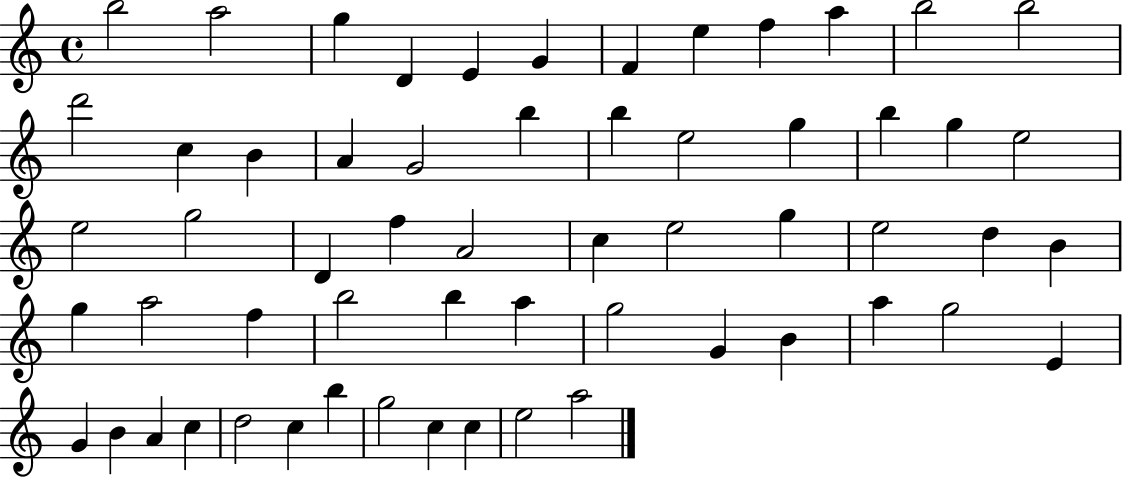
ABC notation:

X:1
T:
M:C
L:1/8
K:C
b4 a4 | g2 D2 E2 G2 | F2 e2 f2 a2 | b4 b4 |
d'4 c2 B2 | A2 G4 b2 | b2 e4 g2 | b2 g2 e4 |
e4 g4 | D2 f2 A4 | c2 e4 g2 | e4 d2 B2 |
g2 a4 f2 | b4 b2 a2 | g4 G2 B2 | a2 g4 E2 |
G2 B2 A2 c2 | d4 c2 b2 | g4 c2 c2 | e4 a4 |]